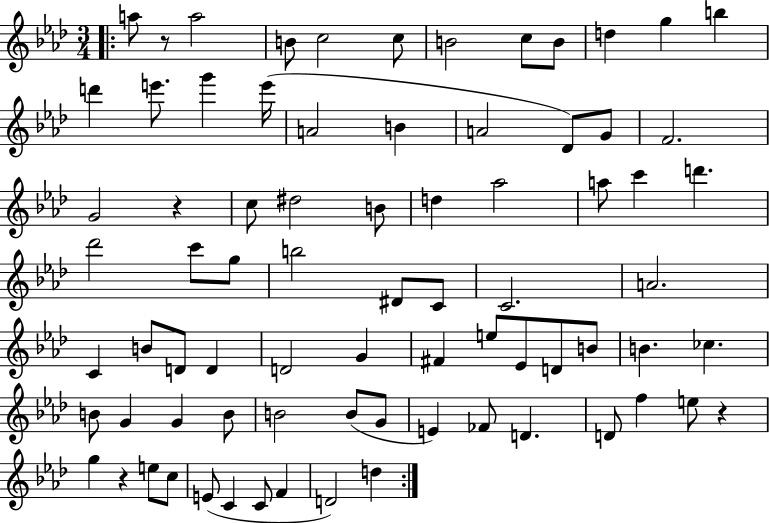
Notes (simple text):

A5/e R/e A5/h B4/e C5/h C5/e B4/h C5/e B4/e D5/q G5/q B5/q D6/q E6/e. G6/q E6/s A4/h B4/q A4/h Db4/e G4/e F4/h. G4/h R/q C5/e D#5/h B4/e D5/q Ab5/h A5/e C6/q D6/q. Db6/h C6/e G5/e B5/h D#4/e C4/e C4/h. A4/h. C4/q B4/e D4/e D4/q D4/h G4/q F#4/q E5/e Eb4/e D4/e B4/e B4/q. Cb5/q. B4/e G4/q G4/q B4/e B4/h B4/e G4/e E4/q Fb4/e D4/q. D4/e F5/q E5/e R/q G5/q R/q E5/e C5/e E4/e C4/q C4/e F4/q D4/h D5/q